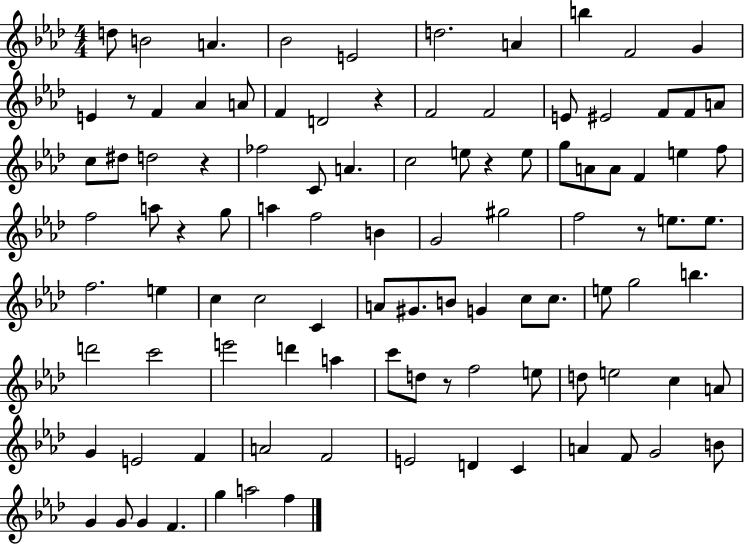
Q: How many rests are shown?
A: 7